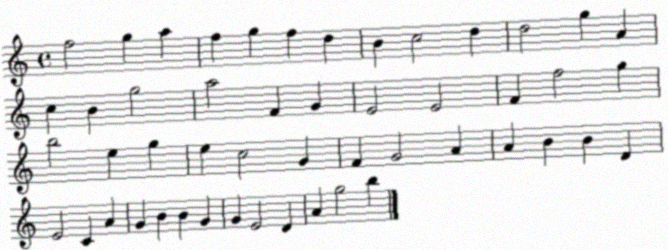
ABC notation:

X:1
T:
M:C
L:1/8
K:C
f4 g2 a2 | f2 g2 f2 d2 | B2 c4 d2 | d4 g2 A2 |
c2 B2 g4 | a4 F2 G2 | E4 E4 | F2 f4 g2 |
b4 e2 g2 | e2 c4 G2 | F2 G4 A2 | A2 B2 B2 D2 |
E4 C2 A2 | G2 B2 B2 G2 | G2 E4 D2 | A2 g4 b2 |]